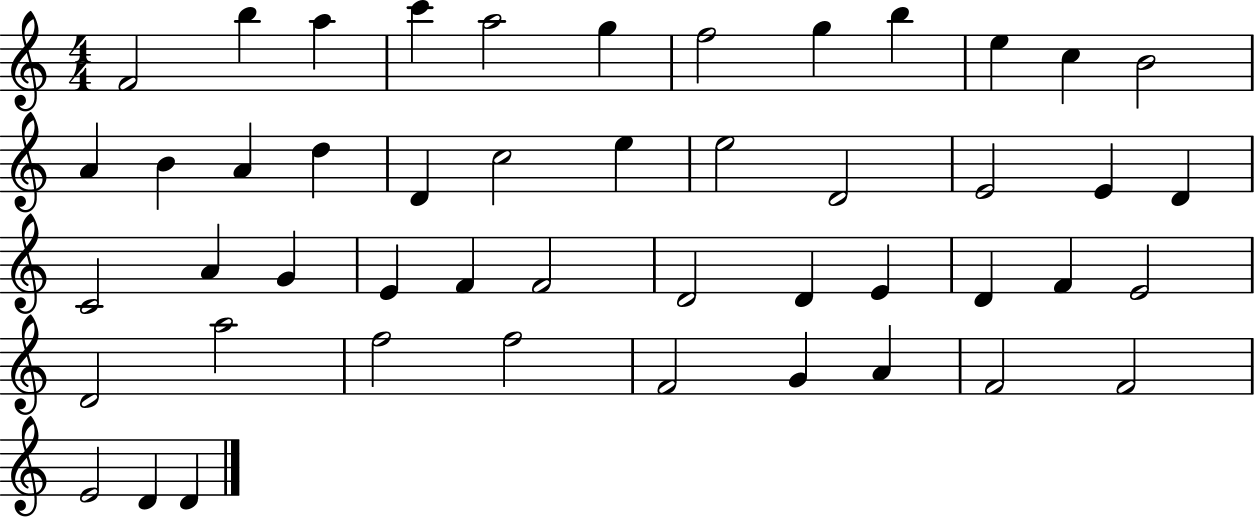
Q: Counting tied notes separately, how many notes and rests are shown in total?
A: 48